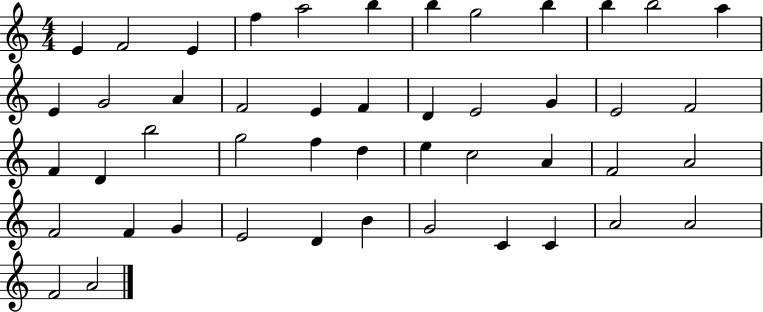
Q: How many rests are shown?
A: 0